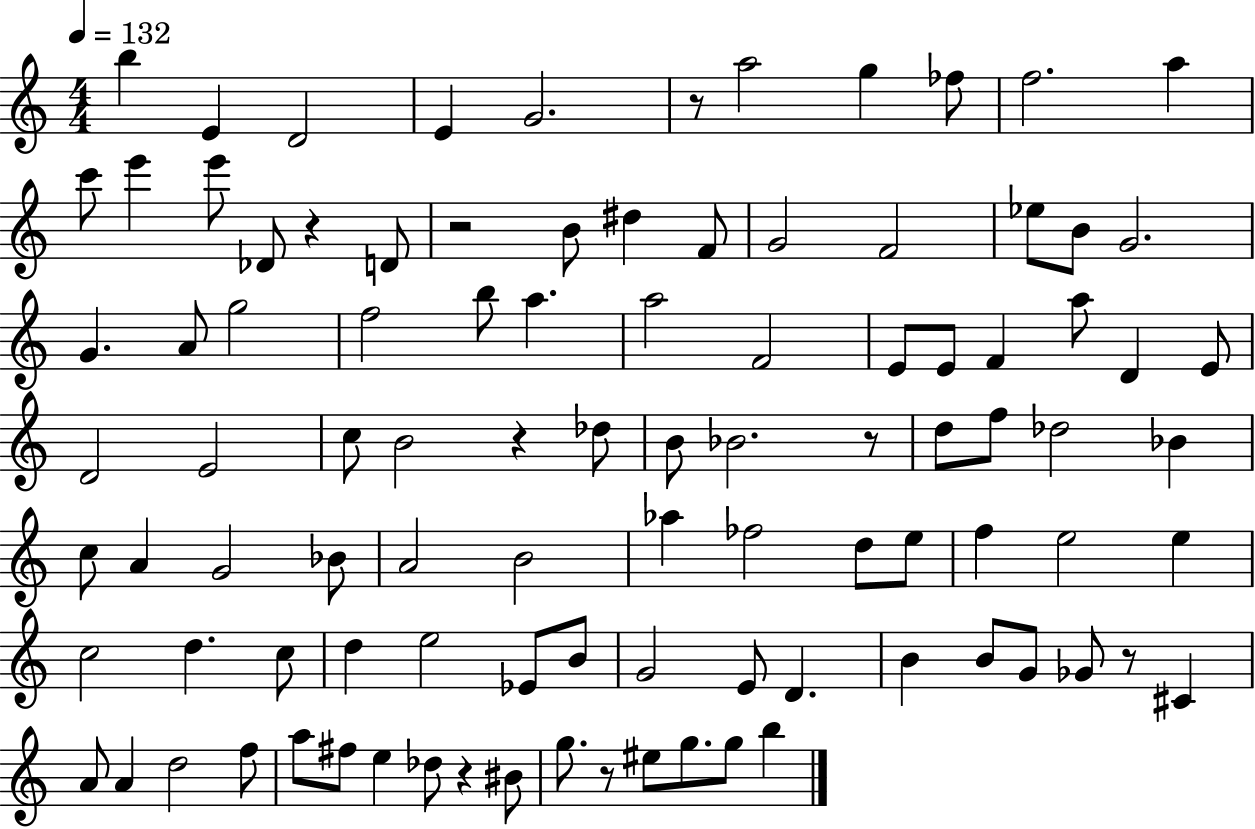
B5/q E4/q D4/h E4/q G4/h. R/e A5/h G5/q Fb5/e F5/h. A5/q C6/e E6/q E6/e Db4/e R/q D4/e R/h B4/e D#5/q F4/e G4/h F4/h Eb5/e B4/e G4/h. G4/q. A4/e G5/h F5/h B5/e A5/q. A5/h F4/h E4/e E4/e F4/q A5/e D4/q E4/e D4/h E4/h C5/e B4/h R/q Db5/e B4/e Bb4/h. R/e D5/e F5/e Db5/h Bb4/q C5/e A4/q G4/h Bb4/e A4/h B4/h Ab5/q Fb5/h D5/e E5/e F5/q E5/h E5/q C5/h D5/q. C5/e D5/q E5/h Eb4/e B4/e G4/h E4/e D4/q. B4/q B4/e G4/e Gb4/e R/e C#4/q A4/e A4/q D5/h F5/e A5/e F#5/e E5/q Db5/e R/q B#4/e G5/e. R/e E#5/e G5/e. G5/e B5/q